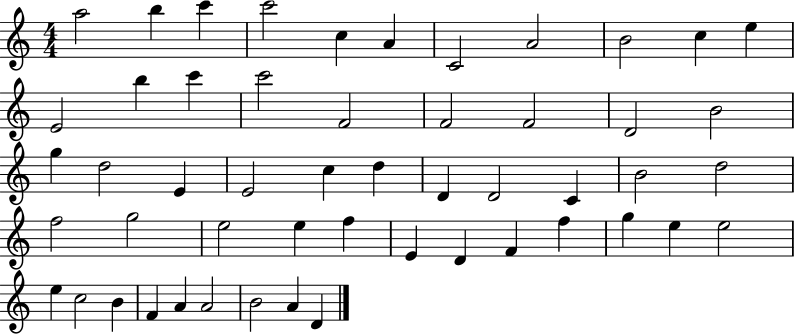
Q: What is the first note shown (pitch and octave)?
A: A5